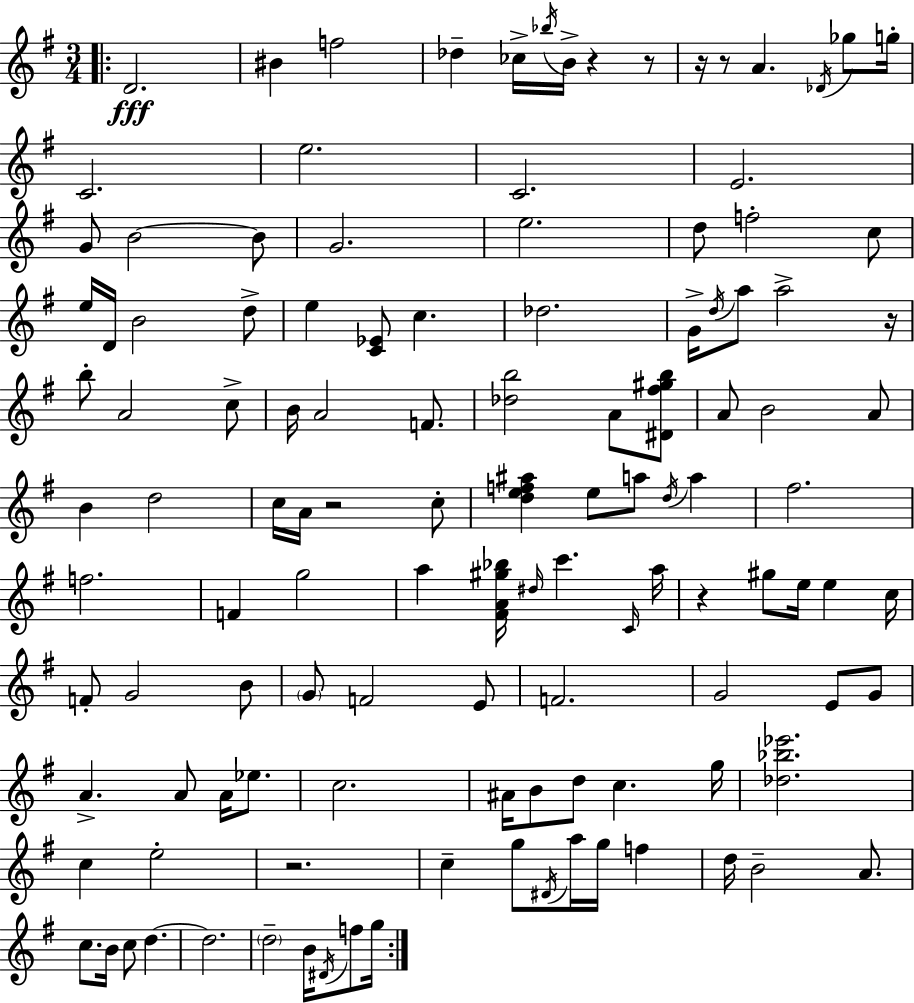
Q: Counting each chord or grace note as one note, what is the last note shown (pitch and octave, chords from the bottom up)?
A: G5